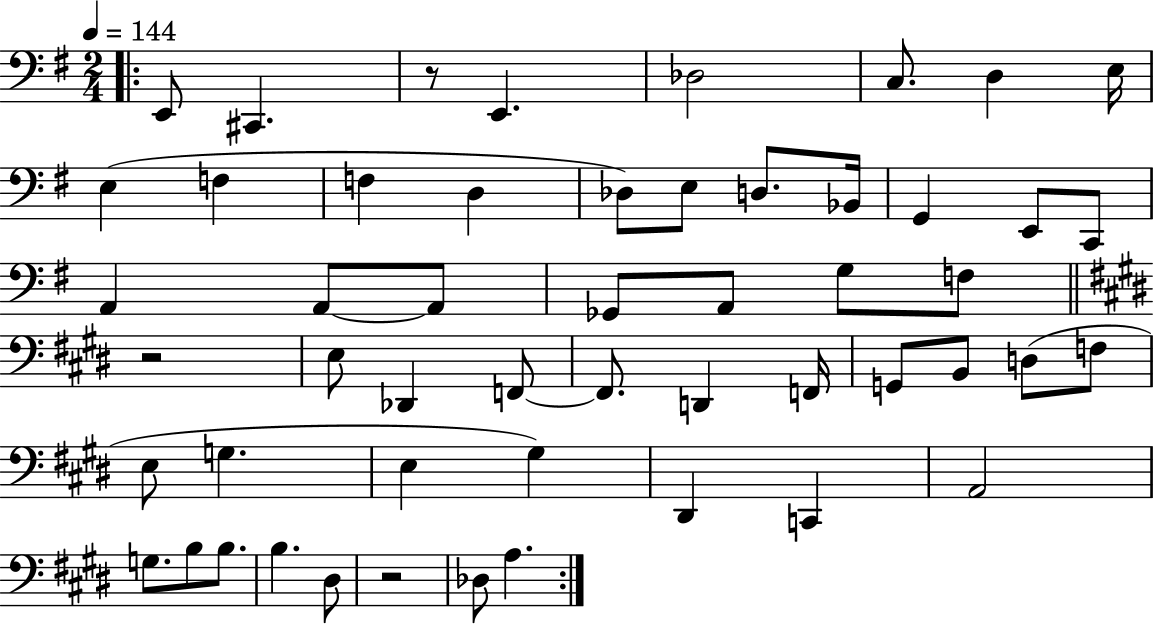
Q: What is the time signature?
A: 2/4